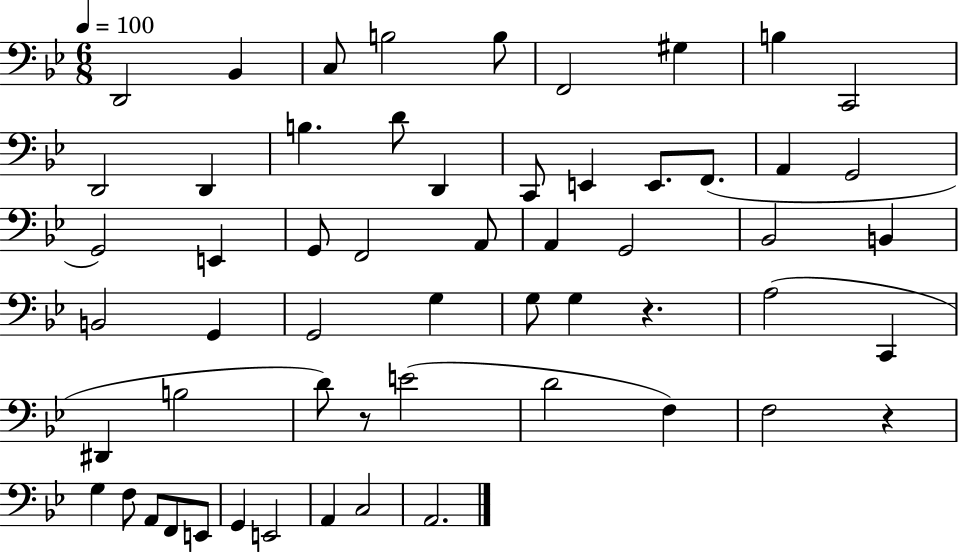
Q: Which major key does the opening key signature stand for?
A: Bb major